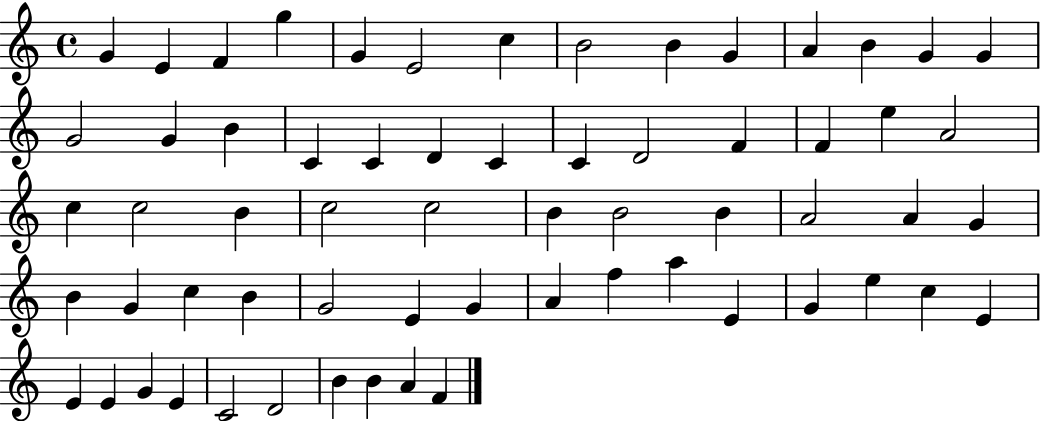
G4/q E4/q F4/q G5/q G4/q E4/h C5/q B4/h B4/q G4/q A4/q B4/q G4/q G4/q G4/h G4/q B4/q C4/q C4/q D4/q C4/q C4/q D4/h F4/q F4/q E5/q A4/h C5/q C5/h B4/q C5/h C5/h B4/q B4/h B4/q A4/h A4/q G4/q B4/q G4/q C5/q B4/q G4/h E4/q G4/q A4/q F5/q A5/q E4/q G4/q E5/q C5/q E4/q E4/q E4/q G4/q E4/q C4/h D4/h B4/q B4/q A4/q F4/q